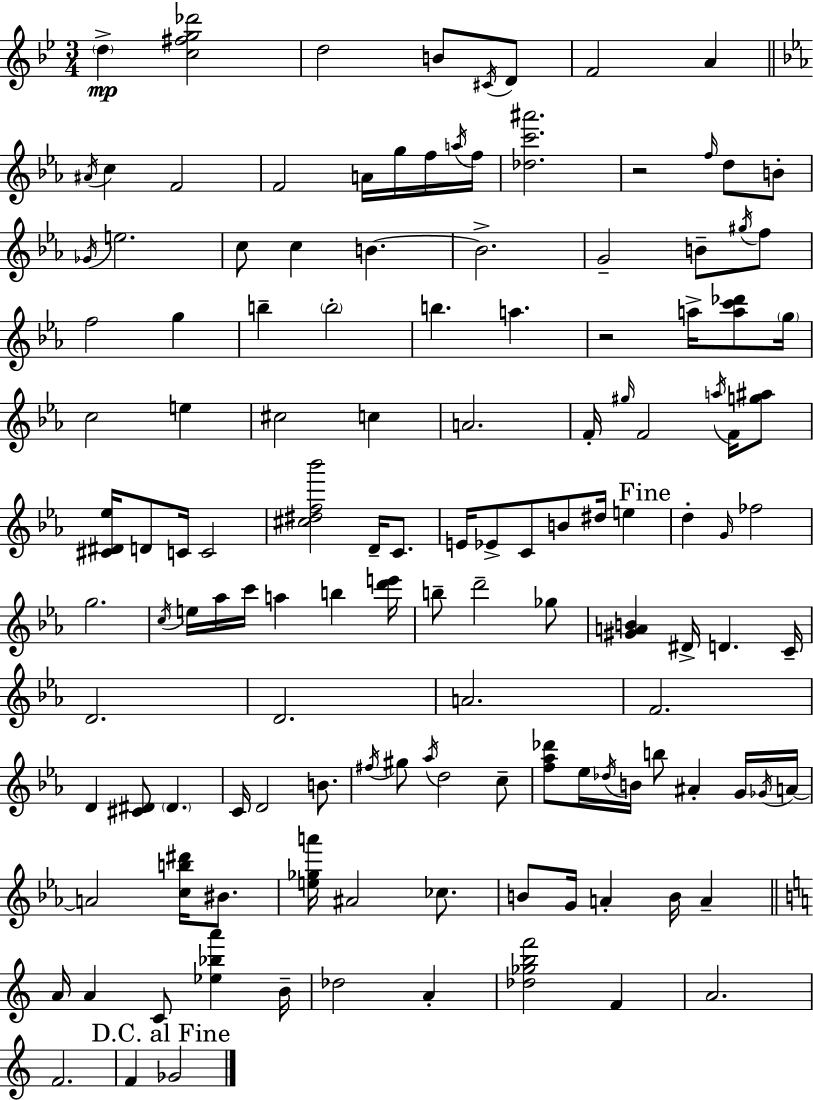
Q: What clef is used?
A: treble